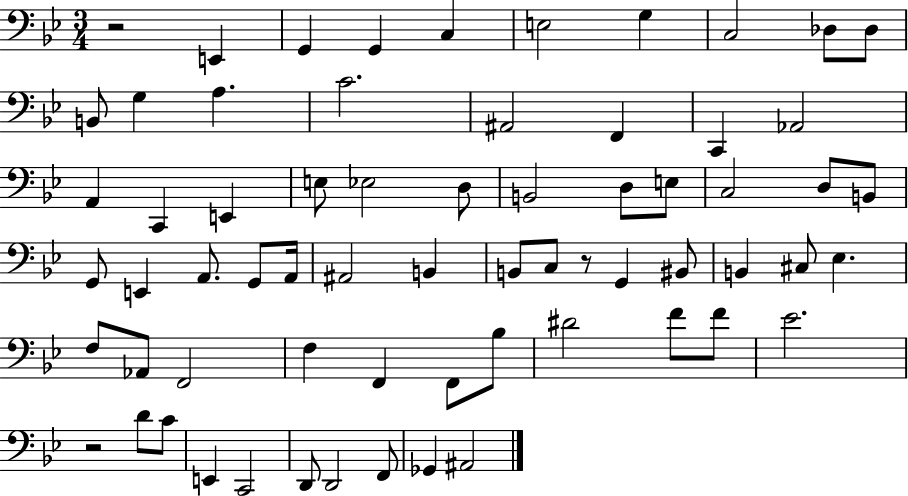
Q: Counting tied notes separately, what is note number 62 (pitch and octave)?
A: Gb2